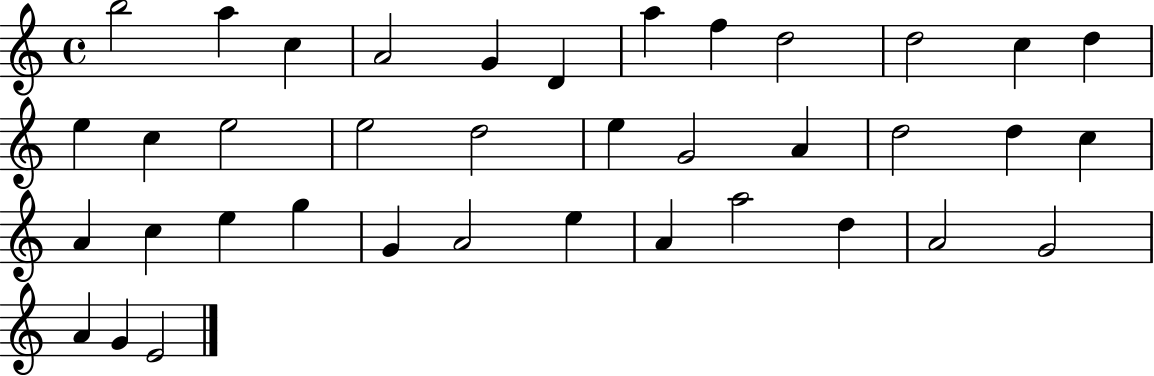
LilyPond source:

{
  \clef treble
  \time 4/4
  \defaultTimeSignature
  \key c \major
  b''2 a''4 c''4 | a'2 g'4 d'4 | a''4 f''4 d''2 | d''2 c''4 d''4 | \break e''4 c''4 e''2 | e''2 d''2 | e''4 g'2 a'4 | d''2 d''4 c''4 | \break a'4 c''4 e''4 g''4 | g'4 a'2 e''4 | a'4 a''2 d''4 | a'2 g'2 | \break a'4 g'4 e'2 | \bar "|."
}